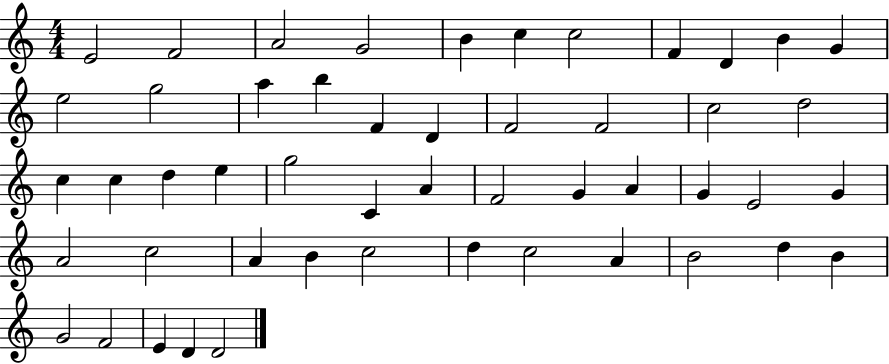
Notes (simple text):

E4/h F4/h A4/h G4/h B4/q C5/q C5/h F4/q D4/q B4/q G4/q E5/h G5/h A5/q B5/q F4/q D4/q F4/h F4/h C5/h D5/h C5/q C5/q D5/q E5/q G5/h C4/q A4/q F4/h G4/q A4/q G4/q E4/h G4/q A4/h C5/h A4/q B4/q C5/h D5/q C5/h A4/q B4/h D5/q B4/q G4/h F4/h E4/q D4/q D4/h